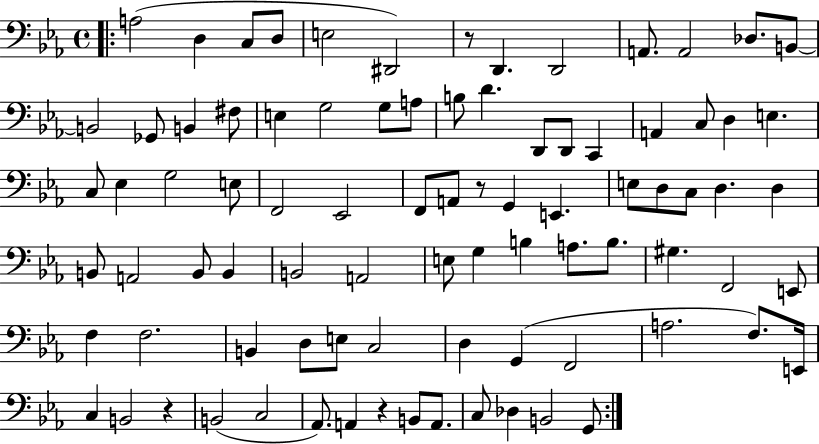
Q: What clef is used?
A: bass